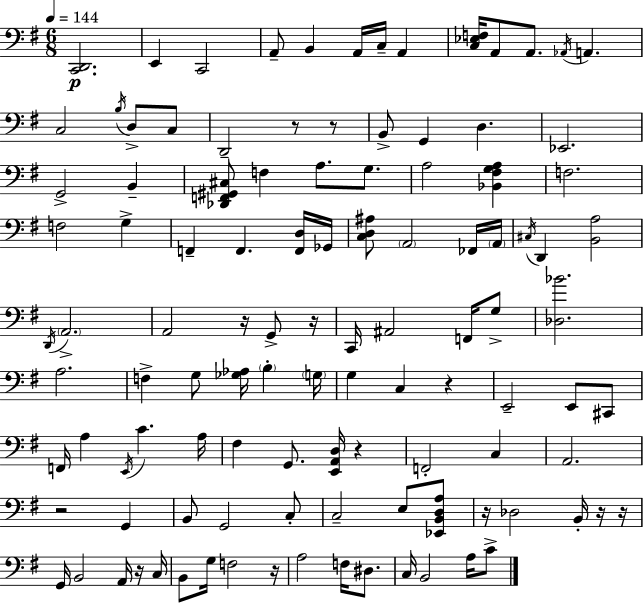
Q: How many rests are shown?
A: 12